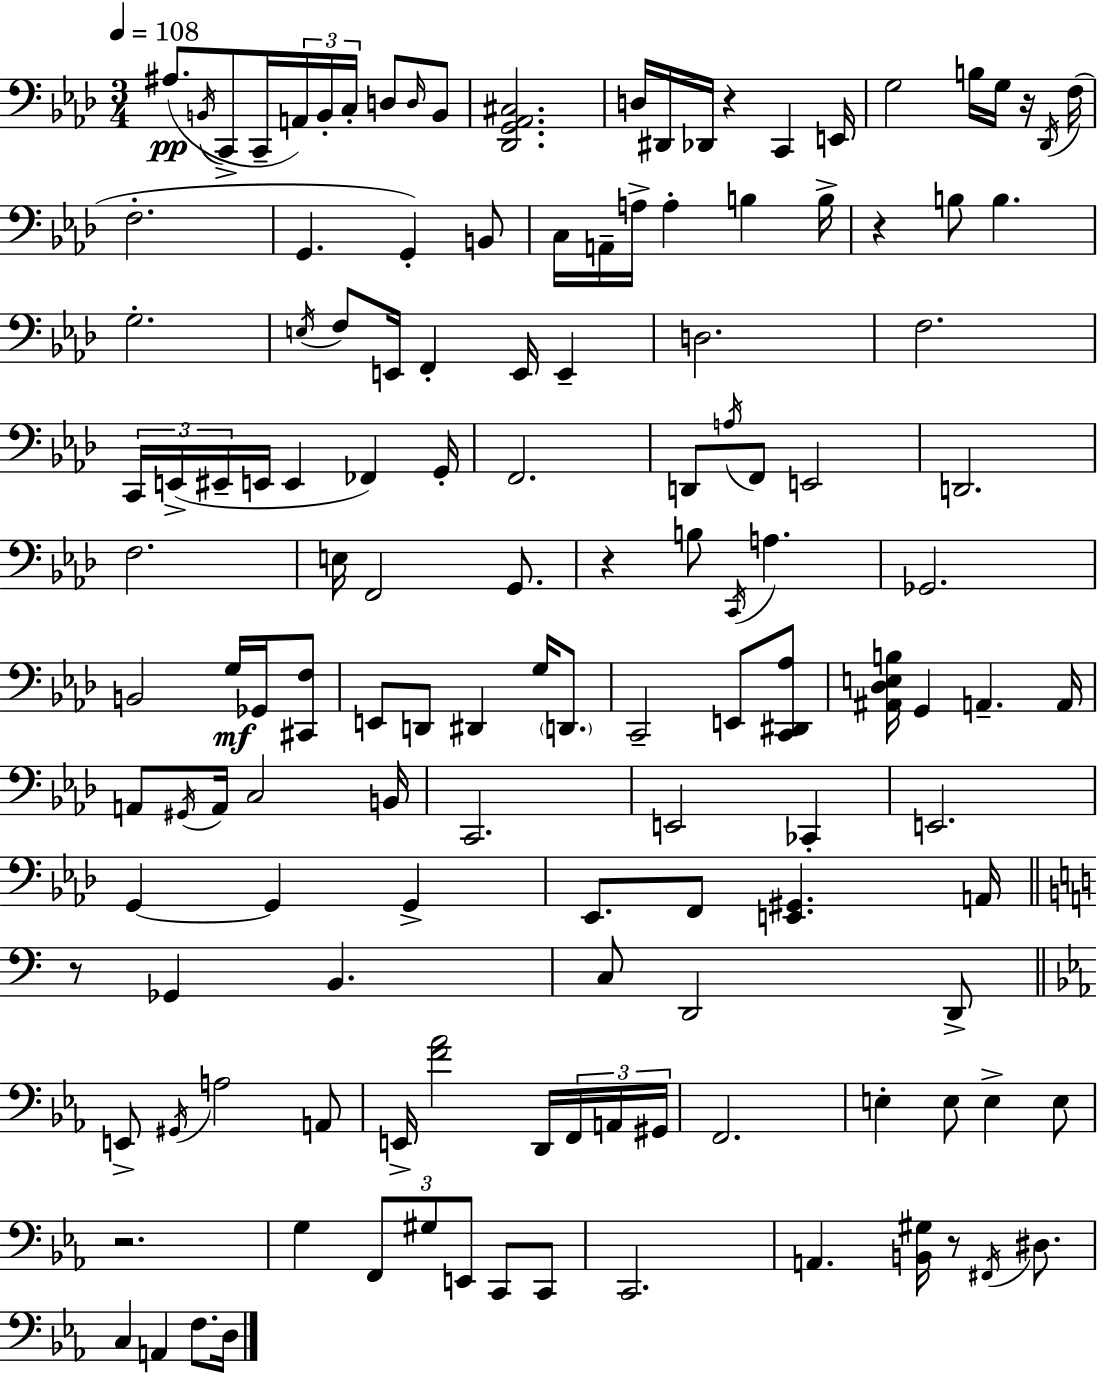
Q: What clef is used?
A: bass